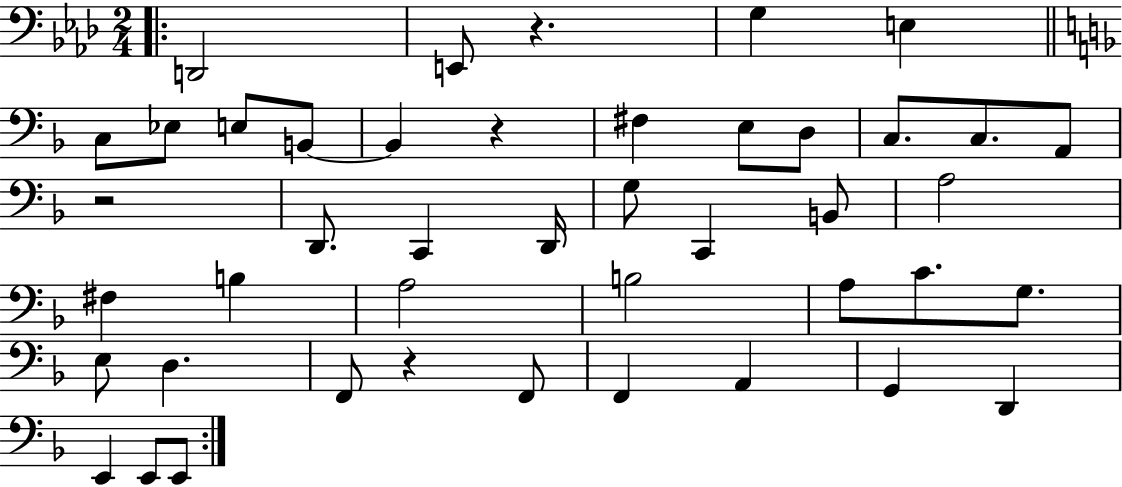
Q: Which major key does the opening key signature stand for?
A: Ab major